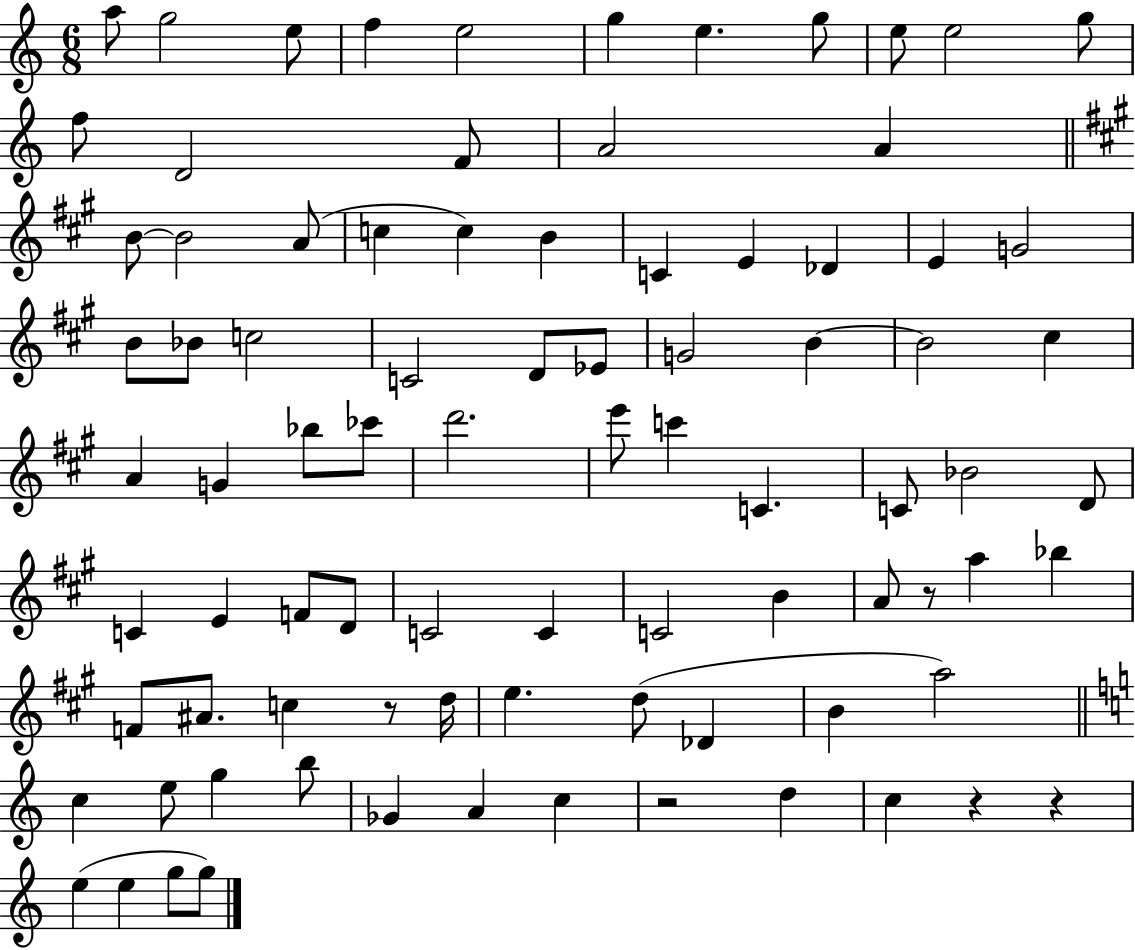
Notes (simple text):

A5/e G5/h E5/e F5/q E5/h G5/q E5/q. G5/e E5/e E5/h G5/e F5/e D4/h F4/e A4/h A4/q B4/e B4/h A4/e C5/q C5/q B4/q C4/q E4/q Db4/q E4/q G4/h B4/e Bb4/e C5/h C4/h D4/e Eb4/e G4/h B4/q B4/h C#5/q A4/q G4/q Bb5/e Cb6/e D6/h. E6/e C6/q C4/q. C4/e Bb4/h D4/e C4/q E4/q F4/e D4/e C4/h C4/q C4/h B4/q A4/e R/e A5/q Bb5/q F4/e A#4/e. C5/q R/e D5/s E5/q. D5/e Db4/q B4/q A5/h C5/q E5/e G5/q B5/e Gb4/q A4/q C5/q R/h D5/q C5/q R/q R/q E5/q E5/q G5/e G5/e